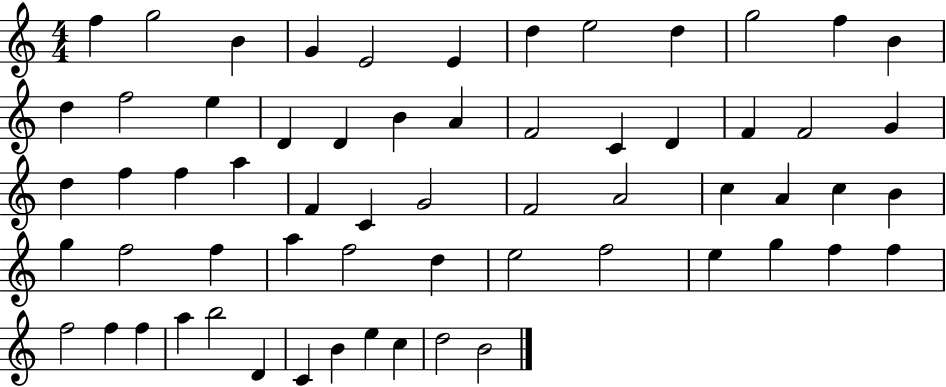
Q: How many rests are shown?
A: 0